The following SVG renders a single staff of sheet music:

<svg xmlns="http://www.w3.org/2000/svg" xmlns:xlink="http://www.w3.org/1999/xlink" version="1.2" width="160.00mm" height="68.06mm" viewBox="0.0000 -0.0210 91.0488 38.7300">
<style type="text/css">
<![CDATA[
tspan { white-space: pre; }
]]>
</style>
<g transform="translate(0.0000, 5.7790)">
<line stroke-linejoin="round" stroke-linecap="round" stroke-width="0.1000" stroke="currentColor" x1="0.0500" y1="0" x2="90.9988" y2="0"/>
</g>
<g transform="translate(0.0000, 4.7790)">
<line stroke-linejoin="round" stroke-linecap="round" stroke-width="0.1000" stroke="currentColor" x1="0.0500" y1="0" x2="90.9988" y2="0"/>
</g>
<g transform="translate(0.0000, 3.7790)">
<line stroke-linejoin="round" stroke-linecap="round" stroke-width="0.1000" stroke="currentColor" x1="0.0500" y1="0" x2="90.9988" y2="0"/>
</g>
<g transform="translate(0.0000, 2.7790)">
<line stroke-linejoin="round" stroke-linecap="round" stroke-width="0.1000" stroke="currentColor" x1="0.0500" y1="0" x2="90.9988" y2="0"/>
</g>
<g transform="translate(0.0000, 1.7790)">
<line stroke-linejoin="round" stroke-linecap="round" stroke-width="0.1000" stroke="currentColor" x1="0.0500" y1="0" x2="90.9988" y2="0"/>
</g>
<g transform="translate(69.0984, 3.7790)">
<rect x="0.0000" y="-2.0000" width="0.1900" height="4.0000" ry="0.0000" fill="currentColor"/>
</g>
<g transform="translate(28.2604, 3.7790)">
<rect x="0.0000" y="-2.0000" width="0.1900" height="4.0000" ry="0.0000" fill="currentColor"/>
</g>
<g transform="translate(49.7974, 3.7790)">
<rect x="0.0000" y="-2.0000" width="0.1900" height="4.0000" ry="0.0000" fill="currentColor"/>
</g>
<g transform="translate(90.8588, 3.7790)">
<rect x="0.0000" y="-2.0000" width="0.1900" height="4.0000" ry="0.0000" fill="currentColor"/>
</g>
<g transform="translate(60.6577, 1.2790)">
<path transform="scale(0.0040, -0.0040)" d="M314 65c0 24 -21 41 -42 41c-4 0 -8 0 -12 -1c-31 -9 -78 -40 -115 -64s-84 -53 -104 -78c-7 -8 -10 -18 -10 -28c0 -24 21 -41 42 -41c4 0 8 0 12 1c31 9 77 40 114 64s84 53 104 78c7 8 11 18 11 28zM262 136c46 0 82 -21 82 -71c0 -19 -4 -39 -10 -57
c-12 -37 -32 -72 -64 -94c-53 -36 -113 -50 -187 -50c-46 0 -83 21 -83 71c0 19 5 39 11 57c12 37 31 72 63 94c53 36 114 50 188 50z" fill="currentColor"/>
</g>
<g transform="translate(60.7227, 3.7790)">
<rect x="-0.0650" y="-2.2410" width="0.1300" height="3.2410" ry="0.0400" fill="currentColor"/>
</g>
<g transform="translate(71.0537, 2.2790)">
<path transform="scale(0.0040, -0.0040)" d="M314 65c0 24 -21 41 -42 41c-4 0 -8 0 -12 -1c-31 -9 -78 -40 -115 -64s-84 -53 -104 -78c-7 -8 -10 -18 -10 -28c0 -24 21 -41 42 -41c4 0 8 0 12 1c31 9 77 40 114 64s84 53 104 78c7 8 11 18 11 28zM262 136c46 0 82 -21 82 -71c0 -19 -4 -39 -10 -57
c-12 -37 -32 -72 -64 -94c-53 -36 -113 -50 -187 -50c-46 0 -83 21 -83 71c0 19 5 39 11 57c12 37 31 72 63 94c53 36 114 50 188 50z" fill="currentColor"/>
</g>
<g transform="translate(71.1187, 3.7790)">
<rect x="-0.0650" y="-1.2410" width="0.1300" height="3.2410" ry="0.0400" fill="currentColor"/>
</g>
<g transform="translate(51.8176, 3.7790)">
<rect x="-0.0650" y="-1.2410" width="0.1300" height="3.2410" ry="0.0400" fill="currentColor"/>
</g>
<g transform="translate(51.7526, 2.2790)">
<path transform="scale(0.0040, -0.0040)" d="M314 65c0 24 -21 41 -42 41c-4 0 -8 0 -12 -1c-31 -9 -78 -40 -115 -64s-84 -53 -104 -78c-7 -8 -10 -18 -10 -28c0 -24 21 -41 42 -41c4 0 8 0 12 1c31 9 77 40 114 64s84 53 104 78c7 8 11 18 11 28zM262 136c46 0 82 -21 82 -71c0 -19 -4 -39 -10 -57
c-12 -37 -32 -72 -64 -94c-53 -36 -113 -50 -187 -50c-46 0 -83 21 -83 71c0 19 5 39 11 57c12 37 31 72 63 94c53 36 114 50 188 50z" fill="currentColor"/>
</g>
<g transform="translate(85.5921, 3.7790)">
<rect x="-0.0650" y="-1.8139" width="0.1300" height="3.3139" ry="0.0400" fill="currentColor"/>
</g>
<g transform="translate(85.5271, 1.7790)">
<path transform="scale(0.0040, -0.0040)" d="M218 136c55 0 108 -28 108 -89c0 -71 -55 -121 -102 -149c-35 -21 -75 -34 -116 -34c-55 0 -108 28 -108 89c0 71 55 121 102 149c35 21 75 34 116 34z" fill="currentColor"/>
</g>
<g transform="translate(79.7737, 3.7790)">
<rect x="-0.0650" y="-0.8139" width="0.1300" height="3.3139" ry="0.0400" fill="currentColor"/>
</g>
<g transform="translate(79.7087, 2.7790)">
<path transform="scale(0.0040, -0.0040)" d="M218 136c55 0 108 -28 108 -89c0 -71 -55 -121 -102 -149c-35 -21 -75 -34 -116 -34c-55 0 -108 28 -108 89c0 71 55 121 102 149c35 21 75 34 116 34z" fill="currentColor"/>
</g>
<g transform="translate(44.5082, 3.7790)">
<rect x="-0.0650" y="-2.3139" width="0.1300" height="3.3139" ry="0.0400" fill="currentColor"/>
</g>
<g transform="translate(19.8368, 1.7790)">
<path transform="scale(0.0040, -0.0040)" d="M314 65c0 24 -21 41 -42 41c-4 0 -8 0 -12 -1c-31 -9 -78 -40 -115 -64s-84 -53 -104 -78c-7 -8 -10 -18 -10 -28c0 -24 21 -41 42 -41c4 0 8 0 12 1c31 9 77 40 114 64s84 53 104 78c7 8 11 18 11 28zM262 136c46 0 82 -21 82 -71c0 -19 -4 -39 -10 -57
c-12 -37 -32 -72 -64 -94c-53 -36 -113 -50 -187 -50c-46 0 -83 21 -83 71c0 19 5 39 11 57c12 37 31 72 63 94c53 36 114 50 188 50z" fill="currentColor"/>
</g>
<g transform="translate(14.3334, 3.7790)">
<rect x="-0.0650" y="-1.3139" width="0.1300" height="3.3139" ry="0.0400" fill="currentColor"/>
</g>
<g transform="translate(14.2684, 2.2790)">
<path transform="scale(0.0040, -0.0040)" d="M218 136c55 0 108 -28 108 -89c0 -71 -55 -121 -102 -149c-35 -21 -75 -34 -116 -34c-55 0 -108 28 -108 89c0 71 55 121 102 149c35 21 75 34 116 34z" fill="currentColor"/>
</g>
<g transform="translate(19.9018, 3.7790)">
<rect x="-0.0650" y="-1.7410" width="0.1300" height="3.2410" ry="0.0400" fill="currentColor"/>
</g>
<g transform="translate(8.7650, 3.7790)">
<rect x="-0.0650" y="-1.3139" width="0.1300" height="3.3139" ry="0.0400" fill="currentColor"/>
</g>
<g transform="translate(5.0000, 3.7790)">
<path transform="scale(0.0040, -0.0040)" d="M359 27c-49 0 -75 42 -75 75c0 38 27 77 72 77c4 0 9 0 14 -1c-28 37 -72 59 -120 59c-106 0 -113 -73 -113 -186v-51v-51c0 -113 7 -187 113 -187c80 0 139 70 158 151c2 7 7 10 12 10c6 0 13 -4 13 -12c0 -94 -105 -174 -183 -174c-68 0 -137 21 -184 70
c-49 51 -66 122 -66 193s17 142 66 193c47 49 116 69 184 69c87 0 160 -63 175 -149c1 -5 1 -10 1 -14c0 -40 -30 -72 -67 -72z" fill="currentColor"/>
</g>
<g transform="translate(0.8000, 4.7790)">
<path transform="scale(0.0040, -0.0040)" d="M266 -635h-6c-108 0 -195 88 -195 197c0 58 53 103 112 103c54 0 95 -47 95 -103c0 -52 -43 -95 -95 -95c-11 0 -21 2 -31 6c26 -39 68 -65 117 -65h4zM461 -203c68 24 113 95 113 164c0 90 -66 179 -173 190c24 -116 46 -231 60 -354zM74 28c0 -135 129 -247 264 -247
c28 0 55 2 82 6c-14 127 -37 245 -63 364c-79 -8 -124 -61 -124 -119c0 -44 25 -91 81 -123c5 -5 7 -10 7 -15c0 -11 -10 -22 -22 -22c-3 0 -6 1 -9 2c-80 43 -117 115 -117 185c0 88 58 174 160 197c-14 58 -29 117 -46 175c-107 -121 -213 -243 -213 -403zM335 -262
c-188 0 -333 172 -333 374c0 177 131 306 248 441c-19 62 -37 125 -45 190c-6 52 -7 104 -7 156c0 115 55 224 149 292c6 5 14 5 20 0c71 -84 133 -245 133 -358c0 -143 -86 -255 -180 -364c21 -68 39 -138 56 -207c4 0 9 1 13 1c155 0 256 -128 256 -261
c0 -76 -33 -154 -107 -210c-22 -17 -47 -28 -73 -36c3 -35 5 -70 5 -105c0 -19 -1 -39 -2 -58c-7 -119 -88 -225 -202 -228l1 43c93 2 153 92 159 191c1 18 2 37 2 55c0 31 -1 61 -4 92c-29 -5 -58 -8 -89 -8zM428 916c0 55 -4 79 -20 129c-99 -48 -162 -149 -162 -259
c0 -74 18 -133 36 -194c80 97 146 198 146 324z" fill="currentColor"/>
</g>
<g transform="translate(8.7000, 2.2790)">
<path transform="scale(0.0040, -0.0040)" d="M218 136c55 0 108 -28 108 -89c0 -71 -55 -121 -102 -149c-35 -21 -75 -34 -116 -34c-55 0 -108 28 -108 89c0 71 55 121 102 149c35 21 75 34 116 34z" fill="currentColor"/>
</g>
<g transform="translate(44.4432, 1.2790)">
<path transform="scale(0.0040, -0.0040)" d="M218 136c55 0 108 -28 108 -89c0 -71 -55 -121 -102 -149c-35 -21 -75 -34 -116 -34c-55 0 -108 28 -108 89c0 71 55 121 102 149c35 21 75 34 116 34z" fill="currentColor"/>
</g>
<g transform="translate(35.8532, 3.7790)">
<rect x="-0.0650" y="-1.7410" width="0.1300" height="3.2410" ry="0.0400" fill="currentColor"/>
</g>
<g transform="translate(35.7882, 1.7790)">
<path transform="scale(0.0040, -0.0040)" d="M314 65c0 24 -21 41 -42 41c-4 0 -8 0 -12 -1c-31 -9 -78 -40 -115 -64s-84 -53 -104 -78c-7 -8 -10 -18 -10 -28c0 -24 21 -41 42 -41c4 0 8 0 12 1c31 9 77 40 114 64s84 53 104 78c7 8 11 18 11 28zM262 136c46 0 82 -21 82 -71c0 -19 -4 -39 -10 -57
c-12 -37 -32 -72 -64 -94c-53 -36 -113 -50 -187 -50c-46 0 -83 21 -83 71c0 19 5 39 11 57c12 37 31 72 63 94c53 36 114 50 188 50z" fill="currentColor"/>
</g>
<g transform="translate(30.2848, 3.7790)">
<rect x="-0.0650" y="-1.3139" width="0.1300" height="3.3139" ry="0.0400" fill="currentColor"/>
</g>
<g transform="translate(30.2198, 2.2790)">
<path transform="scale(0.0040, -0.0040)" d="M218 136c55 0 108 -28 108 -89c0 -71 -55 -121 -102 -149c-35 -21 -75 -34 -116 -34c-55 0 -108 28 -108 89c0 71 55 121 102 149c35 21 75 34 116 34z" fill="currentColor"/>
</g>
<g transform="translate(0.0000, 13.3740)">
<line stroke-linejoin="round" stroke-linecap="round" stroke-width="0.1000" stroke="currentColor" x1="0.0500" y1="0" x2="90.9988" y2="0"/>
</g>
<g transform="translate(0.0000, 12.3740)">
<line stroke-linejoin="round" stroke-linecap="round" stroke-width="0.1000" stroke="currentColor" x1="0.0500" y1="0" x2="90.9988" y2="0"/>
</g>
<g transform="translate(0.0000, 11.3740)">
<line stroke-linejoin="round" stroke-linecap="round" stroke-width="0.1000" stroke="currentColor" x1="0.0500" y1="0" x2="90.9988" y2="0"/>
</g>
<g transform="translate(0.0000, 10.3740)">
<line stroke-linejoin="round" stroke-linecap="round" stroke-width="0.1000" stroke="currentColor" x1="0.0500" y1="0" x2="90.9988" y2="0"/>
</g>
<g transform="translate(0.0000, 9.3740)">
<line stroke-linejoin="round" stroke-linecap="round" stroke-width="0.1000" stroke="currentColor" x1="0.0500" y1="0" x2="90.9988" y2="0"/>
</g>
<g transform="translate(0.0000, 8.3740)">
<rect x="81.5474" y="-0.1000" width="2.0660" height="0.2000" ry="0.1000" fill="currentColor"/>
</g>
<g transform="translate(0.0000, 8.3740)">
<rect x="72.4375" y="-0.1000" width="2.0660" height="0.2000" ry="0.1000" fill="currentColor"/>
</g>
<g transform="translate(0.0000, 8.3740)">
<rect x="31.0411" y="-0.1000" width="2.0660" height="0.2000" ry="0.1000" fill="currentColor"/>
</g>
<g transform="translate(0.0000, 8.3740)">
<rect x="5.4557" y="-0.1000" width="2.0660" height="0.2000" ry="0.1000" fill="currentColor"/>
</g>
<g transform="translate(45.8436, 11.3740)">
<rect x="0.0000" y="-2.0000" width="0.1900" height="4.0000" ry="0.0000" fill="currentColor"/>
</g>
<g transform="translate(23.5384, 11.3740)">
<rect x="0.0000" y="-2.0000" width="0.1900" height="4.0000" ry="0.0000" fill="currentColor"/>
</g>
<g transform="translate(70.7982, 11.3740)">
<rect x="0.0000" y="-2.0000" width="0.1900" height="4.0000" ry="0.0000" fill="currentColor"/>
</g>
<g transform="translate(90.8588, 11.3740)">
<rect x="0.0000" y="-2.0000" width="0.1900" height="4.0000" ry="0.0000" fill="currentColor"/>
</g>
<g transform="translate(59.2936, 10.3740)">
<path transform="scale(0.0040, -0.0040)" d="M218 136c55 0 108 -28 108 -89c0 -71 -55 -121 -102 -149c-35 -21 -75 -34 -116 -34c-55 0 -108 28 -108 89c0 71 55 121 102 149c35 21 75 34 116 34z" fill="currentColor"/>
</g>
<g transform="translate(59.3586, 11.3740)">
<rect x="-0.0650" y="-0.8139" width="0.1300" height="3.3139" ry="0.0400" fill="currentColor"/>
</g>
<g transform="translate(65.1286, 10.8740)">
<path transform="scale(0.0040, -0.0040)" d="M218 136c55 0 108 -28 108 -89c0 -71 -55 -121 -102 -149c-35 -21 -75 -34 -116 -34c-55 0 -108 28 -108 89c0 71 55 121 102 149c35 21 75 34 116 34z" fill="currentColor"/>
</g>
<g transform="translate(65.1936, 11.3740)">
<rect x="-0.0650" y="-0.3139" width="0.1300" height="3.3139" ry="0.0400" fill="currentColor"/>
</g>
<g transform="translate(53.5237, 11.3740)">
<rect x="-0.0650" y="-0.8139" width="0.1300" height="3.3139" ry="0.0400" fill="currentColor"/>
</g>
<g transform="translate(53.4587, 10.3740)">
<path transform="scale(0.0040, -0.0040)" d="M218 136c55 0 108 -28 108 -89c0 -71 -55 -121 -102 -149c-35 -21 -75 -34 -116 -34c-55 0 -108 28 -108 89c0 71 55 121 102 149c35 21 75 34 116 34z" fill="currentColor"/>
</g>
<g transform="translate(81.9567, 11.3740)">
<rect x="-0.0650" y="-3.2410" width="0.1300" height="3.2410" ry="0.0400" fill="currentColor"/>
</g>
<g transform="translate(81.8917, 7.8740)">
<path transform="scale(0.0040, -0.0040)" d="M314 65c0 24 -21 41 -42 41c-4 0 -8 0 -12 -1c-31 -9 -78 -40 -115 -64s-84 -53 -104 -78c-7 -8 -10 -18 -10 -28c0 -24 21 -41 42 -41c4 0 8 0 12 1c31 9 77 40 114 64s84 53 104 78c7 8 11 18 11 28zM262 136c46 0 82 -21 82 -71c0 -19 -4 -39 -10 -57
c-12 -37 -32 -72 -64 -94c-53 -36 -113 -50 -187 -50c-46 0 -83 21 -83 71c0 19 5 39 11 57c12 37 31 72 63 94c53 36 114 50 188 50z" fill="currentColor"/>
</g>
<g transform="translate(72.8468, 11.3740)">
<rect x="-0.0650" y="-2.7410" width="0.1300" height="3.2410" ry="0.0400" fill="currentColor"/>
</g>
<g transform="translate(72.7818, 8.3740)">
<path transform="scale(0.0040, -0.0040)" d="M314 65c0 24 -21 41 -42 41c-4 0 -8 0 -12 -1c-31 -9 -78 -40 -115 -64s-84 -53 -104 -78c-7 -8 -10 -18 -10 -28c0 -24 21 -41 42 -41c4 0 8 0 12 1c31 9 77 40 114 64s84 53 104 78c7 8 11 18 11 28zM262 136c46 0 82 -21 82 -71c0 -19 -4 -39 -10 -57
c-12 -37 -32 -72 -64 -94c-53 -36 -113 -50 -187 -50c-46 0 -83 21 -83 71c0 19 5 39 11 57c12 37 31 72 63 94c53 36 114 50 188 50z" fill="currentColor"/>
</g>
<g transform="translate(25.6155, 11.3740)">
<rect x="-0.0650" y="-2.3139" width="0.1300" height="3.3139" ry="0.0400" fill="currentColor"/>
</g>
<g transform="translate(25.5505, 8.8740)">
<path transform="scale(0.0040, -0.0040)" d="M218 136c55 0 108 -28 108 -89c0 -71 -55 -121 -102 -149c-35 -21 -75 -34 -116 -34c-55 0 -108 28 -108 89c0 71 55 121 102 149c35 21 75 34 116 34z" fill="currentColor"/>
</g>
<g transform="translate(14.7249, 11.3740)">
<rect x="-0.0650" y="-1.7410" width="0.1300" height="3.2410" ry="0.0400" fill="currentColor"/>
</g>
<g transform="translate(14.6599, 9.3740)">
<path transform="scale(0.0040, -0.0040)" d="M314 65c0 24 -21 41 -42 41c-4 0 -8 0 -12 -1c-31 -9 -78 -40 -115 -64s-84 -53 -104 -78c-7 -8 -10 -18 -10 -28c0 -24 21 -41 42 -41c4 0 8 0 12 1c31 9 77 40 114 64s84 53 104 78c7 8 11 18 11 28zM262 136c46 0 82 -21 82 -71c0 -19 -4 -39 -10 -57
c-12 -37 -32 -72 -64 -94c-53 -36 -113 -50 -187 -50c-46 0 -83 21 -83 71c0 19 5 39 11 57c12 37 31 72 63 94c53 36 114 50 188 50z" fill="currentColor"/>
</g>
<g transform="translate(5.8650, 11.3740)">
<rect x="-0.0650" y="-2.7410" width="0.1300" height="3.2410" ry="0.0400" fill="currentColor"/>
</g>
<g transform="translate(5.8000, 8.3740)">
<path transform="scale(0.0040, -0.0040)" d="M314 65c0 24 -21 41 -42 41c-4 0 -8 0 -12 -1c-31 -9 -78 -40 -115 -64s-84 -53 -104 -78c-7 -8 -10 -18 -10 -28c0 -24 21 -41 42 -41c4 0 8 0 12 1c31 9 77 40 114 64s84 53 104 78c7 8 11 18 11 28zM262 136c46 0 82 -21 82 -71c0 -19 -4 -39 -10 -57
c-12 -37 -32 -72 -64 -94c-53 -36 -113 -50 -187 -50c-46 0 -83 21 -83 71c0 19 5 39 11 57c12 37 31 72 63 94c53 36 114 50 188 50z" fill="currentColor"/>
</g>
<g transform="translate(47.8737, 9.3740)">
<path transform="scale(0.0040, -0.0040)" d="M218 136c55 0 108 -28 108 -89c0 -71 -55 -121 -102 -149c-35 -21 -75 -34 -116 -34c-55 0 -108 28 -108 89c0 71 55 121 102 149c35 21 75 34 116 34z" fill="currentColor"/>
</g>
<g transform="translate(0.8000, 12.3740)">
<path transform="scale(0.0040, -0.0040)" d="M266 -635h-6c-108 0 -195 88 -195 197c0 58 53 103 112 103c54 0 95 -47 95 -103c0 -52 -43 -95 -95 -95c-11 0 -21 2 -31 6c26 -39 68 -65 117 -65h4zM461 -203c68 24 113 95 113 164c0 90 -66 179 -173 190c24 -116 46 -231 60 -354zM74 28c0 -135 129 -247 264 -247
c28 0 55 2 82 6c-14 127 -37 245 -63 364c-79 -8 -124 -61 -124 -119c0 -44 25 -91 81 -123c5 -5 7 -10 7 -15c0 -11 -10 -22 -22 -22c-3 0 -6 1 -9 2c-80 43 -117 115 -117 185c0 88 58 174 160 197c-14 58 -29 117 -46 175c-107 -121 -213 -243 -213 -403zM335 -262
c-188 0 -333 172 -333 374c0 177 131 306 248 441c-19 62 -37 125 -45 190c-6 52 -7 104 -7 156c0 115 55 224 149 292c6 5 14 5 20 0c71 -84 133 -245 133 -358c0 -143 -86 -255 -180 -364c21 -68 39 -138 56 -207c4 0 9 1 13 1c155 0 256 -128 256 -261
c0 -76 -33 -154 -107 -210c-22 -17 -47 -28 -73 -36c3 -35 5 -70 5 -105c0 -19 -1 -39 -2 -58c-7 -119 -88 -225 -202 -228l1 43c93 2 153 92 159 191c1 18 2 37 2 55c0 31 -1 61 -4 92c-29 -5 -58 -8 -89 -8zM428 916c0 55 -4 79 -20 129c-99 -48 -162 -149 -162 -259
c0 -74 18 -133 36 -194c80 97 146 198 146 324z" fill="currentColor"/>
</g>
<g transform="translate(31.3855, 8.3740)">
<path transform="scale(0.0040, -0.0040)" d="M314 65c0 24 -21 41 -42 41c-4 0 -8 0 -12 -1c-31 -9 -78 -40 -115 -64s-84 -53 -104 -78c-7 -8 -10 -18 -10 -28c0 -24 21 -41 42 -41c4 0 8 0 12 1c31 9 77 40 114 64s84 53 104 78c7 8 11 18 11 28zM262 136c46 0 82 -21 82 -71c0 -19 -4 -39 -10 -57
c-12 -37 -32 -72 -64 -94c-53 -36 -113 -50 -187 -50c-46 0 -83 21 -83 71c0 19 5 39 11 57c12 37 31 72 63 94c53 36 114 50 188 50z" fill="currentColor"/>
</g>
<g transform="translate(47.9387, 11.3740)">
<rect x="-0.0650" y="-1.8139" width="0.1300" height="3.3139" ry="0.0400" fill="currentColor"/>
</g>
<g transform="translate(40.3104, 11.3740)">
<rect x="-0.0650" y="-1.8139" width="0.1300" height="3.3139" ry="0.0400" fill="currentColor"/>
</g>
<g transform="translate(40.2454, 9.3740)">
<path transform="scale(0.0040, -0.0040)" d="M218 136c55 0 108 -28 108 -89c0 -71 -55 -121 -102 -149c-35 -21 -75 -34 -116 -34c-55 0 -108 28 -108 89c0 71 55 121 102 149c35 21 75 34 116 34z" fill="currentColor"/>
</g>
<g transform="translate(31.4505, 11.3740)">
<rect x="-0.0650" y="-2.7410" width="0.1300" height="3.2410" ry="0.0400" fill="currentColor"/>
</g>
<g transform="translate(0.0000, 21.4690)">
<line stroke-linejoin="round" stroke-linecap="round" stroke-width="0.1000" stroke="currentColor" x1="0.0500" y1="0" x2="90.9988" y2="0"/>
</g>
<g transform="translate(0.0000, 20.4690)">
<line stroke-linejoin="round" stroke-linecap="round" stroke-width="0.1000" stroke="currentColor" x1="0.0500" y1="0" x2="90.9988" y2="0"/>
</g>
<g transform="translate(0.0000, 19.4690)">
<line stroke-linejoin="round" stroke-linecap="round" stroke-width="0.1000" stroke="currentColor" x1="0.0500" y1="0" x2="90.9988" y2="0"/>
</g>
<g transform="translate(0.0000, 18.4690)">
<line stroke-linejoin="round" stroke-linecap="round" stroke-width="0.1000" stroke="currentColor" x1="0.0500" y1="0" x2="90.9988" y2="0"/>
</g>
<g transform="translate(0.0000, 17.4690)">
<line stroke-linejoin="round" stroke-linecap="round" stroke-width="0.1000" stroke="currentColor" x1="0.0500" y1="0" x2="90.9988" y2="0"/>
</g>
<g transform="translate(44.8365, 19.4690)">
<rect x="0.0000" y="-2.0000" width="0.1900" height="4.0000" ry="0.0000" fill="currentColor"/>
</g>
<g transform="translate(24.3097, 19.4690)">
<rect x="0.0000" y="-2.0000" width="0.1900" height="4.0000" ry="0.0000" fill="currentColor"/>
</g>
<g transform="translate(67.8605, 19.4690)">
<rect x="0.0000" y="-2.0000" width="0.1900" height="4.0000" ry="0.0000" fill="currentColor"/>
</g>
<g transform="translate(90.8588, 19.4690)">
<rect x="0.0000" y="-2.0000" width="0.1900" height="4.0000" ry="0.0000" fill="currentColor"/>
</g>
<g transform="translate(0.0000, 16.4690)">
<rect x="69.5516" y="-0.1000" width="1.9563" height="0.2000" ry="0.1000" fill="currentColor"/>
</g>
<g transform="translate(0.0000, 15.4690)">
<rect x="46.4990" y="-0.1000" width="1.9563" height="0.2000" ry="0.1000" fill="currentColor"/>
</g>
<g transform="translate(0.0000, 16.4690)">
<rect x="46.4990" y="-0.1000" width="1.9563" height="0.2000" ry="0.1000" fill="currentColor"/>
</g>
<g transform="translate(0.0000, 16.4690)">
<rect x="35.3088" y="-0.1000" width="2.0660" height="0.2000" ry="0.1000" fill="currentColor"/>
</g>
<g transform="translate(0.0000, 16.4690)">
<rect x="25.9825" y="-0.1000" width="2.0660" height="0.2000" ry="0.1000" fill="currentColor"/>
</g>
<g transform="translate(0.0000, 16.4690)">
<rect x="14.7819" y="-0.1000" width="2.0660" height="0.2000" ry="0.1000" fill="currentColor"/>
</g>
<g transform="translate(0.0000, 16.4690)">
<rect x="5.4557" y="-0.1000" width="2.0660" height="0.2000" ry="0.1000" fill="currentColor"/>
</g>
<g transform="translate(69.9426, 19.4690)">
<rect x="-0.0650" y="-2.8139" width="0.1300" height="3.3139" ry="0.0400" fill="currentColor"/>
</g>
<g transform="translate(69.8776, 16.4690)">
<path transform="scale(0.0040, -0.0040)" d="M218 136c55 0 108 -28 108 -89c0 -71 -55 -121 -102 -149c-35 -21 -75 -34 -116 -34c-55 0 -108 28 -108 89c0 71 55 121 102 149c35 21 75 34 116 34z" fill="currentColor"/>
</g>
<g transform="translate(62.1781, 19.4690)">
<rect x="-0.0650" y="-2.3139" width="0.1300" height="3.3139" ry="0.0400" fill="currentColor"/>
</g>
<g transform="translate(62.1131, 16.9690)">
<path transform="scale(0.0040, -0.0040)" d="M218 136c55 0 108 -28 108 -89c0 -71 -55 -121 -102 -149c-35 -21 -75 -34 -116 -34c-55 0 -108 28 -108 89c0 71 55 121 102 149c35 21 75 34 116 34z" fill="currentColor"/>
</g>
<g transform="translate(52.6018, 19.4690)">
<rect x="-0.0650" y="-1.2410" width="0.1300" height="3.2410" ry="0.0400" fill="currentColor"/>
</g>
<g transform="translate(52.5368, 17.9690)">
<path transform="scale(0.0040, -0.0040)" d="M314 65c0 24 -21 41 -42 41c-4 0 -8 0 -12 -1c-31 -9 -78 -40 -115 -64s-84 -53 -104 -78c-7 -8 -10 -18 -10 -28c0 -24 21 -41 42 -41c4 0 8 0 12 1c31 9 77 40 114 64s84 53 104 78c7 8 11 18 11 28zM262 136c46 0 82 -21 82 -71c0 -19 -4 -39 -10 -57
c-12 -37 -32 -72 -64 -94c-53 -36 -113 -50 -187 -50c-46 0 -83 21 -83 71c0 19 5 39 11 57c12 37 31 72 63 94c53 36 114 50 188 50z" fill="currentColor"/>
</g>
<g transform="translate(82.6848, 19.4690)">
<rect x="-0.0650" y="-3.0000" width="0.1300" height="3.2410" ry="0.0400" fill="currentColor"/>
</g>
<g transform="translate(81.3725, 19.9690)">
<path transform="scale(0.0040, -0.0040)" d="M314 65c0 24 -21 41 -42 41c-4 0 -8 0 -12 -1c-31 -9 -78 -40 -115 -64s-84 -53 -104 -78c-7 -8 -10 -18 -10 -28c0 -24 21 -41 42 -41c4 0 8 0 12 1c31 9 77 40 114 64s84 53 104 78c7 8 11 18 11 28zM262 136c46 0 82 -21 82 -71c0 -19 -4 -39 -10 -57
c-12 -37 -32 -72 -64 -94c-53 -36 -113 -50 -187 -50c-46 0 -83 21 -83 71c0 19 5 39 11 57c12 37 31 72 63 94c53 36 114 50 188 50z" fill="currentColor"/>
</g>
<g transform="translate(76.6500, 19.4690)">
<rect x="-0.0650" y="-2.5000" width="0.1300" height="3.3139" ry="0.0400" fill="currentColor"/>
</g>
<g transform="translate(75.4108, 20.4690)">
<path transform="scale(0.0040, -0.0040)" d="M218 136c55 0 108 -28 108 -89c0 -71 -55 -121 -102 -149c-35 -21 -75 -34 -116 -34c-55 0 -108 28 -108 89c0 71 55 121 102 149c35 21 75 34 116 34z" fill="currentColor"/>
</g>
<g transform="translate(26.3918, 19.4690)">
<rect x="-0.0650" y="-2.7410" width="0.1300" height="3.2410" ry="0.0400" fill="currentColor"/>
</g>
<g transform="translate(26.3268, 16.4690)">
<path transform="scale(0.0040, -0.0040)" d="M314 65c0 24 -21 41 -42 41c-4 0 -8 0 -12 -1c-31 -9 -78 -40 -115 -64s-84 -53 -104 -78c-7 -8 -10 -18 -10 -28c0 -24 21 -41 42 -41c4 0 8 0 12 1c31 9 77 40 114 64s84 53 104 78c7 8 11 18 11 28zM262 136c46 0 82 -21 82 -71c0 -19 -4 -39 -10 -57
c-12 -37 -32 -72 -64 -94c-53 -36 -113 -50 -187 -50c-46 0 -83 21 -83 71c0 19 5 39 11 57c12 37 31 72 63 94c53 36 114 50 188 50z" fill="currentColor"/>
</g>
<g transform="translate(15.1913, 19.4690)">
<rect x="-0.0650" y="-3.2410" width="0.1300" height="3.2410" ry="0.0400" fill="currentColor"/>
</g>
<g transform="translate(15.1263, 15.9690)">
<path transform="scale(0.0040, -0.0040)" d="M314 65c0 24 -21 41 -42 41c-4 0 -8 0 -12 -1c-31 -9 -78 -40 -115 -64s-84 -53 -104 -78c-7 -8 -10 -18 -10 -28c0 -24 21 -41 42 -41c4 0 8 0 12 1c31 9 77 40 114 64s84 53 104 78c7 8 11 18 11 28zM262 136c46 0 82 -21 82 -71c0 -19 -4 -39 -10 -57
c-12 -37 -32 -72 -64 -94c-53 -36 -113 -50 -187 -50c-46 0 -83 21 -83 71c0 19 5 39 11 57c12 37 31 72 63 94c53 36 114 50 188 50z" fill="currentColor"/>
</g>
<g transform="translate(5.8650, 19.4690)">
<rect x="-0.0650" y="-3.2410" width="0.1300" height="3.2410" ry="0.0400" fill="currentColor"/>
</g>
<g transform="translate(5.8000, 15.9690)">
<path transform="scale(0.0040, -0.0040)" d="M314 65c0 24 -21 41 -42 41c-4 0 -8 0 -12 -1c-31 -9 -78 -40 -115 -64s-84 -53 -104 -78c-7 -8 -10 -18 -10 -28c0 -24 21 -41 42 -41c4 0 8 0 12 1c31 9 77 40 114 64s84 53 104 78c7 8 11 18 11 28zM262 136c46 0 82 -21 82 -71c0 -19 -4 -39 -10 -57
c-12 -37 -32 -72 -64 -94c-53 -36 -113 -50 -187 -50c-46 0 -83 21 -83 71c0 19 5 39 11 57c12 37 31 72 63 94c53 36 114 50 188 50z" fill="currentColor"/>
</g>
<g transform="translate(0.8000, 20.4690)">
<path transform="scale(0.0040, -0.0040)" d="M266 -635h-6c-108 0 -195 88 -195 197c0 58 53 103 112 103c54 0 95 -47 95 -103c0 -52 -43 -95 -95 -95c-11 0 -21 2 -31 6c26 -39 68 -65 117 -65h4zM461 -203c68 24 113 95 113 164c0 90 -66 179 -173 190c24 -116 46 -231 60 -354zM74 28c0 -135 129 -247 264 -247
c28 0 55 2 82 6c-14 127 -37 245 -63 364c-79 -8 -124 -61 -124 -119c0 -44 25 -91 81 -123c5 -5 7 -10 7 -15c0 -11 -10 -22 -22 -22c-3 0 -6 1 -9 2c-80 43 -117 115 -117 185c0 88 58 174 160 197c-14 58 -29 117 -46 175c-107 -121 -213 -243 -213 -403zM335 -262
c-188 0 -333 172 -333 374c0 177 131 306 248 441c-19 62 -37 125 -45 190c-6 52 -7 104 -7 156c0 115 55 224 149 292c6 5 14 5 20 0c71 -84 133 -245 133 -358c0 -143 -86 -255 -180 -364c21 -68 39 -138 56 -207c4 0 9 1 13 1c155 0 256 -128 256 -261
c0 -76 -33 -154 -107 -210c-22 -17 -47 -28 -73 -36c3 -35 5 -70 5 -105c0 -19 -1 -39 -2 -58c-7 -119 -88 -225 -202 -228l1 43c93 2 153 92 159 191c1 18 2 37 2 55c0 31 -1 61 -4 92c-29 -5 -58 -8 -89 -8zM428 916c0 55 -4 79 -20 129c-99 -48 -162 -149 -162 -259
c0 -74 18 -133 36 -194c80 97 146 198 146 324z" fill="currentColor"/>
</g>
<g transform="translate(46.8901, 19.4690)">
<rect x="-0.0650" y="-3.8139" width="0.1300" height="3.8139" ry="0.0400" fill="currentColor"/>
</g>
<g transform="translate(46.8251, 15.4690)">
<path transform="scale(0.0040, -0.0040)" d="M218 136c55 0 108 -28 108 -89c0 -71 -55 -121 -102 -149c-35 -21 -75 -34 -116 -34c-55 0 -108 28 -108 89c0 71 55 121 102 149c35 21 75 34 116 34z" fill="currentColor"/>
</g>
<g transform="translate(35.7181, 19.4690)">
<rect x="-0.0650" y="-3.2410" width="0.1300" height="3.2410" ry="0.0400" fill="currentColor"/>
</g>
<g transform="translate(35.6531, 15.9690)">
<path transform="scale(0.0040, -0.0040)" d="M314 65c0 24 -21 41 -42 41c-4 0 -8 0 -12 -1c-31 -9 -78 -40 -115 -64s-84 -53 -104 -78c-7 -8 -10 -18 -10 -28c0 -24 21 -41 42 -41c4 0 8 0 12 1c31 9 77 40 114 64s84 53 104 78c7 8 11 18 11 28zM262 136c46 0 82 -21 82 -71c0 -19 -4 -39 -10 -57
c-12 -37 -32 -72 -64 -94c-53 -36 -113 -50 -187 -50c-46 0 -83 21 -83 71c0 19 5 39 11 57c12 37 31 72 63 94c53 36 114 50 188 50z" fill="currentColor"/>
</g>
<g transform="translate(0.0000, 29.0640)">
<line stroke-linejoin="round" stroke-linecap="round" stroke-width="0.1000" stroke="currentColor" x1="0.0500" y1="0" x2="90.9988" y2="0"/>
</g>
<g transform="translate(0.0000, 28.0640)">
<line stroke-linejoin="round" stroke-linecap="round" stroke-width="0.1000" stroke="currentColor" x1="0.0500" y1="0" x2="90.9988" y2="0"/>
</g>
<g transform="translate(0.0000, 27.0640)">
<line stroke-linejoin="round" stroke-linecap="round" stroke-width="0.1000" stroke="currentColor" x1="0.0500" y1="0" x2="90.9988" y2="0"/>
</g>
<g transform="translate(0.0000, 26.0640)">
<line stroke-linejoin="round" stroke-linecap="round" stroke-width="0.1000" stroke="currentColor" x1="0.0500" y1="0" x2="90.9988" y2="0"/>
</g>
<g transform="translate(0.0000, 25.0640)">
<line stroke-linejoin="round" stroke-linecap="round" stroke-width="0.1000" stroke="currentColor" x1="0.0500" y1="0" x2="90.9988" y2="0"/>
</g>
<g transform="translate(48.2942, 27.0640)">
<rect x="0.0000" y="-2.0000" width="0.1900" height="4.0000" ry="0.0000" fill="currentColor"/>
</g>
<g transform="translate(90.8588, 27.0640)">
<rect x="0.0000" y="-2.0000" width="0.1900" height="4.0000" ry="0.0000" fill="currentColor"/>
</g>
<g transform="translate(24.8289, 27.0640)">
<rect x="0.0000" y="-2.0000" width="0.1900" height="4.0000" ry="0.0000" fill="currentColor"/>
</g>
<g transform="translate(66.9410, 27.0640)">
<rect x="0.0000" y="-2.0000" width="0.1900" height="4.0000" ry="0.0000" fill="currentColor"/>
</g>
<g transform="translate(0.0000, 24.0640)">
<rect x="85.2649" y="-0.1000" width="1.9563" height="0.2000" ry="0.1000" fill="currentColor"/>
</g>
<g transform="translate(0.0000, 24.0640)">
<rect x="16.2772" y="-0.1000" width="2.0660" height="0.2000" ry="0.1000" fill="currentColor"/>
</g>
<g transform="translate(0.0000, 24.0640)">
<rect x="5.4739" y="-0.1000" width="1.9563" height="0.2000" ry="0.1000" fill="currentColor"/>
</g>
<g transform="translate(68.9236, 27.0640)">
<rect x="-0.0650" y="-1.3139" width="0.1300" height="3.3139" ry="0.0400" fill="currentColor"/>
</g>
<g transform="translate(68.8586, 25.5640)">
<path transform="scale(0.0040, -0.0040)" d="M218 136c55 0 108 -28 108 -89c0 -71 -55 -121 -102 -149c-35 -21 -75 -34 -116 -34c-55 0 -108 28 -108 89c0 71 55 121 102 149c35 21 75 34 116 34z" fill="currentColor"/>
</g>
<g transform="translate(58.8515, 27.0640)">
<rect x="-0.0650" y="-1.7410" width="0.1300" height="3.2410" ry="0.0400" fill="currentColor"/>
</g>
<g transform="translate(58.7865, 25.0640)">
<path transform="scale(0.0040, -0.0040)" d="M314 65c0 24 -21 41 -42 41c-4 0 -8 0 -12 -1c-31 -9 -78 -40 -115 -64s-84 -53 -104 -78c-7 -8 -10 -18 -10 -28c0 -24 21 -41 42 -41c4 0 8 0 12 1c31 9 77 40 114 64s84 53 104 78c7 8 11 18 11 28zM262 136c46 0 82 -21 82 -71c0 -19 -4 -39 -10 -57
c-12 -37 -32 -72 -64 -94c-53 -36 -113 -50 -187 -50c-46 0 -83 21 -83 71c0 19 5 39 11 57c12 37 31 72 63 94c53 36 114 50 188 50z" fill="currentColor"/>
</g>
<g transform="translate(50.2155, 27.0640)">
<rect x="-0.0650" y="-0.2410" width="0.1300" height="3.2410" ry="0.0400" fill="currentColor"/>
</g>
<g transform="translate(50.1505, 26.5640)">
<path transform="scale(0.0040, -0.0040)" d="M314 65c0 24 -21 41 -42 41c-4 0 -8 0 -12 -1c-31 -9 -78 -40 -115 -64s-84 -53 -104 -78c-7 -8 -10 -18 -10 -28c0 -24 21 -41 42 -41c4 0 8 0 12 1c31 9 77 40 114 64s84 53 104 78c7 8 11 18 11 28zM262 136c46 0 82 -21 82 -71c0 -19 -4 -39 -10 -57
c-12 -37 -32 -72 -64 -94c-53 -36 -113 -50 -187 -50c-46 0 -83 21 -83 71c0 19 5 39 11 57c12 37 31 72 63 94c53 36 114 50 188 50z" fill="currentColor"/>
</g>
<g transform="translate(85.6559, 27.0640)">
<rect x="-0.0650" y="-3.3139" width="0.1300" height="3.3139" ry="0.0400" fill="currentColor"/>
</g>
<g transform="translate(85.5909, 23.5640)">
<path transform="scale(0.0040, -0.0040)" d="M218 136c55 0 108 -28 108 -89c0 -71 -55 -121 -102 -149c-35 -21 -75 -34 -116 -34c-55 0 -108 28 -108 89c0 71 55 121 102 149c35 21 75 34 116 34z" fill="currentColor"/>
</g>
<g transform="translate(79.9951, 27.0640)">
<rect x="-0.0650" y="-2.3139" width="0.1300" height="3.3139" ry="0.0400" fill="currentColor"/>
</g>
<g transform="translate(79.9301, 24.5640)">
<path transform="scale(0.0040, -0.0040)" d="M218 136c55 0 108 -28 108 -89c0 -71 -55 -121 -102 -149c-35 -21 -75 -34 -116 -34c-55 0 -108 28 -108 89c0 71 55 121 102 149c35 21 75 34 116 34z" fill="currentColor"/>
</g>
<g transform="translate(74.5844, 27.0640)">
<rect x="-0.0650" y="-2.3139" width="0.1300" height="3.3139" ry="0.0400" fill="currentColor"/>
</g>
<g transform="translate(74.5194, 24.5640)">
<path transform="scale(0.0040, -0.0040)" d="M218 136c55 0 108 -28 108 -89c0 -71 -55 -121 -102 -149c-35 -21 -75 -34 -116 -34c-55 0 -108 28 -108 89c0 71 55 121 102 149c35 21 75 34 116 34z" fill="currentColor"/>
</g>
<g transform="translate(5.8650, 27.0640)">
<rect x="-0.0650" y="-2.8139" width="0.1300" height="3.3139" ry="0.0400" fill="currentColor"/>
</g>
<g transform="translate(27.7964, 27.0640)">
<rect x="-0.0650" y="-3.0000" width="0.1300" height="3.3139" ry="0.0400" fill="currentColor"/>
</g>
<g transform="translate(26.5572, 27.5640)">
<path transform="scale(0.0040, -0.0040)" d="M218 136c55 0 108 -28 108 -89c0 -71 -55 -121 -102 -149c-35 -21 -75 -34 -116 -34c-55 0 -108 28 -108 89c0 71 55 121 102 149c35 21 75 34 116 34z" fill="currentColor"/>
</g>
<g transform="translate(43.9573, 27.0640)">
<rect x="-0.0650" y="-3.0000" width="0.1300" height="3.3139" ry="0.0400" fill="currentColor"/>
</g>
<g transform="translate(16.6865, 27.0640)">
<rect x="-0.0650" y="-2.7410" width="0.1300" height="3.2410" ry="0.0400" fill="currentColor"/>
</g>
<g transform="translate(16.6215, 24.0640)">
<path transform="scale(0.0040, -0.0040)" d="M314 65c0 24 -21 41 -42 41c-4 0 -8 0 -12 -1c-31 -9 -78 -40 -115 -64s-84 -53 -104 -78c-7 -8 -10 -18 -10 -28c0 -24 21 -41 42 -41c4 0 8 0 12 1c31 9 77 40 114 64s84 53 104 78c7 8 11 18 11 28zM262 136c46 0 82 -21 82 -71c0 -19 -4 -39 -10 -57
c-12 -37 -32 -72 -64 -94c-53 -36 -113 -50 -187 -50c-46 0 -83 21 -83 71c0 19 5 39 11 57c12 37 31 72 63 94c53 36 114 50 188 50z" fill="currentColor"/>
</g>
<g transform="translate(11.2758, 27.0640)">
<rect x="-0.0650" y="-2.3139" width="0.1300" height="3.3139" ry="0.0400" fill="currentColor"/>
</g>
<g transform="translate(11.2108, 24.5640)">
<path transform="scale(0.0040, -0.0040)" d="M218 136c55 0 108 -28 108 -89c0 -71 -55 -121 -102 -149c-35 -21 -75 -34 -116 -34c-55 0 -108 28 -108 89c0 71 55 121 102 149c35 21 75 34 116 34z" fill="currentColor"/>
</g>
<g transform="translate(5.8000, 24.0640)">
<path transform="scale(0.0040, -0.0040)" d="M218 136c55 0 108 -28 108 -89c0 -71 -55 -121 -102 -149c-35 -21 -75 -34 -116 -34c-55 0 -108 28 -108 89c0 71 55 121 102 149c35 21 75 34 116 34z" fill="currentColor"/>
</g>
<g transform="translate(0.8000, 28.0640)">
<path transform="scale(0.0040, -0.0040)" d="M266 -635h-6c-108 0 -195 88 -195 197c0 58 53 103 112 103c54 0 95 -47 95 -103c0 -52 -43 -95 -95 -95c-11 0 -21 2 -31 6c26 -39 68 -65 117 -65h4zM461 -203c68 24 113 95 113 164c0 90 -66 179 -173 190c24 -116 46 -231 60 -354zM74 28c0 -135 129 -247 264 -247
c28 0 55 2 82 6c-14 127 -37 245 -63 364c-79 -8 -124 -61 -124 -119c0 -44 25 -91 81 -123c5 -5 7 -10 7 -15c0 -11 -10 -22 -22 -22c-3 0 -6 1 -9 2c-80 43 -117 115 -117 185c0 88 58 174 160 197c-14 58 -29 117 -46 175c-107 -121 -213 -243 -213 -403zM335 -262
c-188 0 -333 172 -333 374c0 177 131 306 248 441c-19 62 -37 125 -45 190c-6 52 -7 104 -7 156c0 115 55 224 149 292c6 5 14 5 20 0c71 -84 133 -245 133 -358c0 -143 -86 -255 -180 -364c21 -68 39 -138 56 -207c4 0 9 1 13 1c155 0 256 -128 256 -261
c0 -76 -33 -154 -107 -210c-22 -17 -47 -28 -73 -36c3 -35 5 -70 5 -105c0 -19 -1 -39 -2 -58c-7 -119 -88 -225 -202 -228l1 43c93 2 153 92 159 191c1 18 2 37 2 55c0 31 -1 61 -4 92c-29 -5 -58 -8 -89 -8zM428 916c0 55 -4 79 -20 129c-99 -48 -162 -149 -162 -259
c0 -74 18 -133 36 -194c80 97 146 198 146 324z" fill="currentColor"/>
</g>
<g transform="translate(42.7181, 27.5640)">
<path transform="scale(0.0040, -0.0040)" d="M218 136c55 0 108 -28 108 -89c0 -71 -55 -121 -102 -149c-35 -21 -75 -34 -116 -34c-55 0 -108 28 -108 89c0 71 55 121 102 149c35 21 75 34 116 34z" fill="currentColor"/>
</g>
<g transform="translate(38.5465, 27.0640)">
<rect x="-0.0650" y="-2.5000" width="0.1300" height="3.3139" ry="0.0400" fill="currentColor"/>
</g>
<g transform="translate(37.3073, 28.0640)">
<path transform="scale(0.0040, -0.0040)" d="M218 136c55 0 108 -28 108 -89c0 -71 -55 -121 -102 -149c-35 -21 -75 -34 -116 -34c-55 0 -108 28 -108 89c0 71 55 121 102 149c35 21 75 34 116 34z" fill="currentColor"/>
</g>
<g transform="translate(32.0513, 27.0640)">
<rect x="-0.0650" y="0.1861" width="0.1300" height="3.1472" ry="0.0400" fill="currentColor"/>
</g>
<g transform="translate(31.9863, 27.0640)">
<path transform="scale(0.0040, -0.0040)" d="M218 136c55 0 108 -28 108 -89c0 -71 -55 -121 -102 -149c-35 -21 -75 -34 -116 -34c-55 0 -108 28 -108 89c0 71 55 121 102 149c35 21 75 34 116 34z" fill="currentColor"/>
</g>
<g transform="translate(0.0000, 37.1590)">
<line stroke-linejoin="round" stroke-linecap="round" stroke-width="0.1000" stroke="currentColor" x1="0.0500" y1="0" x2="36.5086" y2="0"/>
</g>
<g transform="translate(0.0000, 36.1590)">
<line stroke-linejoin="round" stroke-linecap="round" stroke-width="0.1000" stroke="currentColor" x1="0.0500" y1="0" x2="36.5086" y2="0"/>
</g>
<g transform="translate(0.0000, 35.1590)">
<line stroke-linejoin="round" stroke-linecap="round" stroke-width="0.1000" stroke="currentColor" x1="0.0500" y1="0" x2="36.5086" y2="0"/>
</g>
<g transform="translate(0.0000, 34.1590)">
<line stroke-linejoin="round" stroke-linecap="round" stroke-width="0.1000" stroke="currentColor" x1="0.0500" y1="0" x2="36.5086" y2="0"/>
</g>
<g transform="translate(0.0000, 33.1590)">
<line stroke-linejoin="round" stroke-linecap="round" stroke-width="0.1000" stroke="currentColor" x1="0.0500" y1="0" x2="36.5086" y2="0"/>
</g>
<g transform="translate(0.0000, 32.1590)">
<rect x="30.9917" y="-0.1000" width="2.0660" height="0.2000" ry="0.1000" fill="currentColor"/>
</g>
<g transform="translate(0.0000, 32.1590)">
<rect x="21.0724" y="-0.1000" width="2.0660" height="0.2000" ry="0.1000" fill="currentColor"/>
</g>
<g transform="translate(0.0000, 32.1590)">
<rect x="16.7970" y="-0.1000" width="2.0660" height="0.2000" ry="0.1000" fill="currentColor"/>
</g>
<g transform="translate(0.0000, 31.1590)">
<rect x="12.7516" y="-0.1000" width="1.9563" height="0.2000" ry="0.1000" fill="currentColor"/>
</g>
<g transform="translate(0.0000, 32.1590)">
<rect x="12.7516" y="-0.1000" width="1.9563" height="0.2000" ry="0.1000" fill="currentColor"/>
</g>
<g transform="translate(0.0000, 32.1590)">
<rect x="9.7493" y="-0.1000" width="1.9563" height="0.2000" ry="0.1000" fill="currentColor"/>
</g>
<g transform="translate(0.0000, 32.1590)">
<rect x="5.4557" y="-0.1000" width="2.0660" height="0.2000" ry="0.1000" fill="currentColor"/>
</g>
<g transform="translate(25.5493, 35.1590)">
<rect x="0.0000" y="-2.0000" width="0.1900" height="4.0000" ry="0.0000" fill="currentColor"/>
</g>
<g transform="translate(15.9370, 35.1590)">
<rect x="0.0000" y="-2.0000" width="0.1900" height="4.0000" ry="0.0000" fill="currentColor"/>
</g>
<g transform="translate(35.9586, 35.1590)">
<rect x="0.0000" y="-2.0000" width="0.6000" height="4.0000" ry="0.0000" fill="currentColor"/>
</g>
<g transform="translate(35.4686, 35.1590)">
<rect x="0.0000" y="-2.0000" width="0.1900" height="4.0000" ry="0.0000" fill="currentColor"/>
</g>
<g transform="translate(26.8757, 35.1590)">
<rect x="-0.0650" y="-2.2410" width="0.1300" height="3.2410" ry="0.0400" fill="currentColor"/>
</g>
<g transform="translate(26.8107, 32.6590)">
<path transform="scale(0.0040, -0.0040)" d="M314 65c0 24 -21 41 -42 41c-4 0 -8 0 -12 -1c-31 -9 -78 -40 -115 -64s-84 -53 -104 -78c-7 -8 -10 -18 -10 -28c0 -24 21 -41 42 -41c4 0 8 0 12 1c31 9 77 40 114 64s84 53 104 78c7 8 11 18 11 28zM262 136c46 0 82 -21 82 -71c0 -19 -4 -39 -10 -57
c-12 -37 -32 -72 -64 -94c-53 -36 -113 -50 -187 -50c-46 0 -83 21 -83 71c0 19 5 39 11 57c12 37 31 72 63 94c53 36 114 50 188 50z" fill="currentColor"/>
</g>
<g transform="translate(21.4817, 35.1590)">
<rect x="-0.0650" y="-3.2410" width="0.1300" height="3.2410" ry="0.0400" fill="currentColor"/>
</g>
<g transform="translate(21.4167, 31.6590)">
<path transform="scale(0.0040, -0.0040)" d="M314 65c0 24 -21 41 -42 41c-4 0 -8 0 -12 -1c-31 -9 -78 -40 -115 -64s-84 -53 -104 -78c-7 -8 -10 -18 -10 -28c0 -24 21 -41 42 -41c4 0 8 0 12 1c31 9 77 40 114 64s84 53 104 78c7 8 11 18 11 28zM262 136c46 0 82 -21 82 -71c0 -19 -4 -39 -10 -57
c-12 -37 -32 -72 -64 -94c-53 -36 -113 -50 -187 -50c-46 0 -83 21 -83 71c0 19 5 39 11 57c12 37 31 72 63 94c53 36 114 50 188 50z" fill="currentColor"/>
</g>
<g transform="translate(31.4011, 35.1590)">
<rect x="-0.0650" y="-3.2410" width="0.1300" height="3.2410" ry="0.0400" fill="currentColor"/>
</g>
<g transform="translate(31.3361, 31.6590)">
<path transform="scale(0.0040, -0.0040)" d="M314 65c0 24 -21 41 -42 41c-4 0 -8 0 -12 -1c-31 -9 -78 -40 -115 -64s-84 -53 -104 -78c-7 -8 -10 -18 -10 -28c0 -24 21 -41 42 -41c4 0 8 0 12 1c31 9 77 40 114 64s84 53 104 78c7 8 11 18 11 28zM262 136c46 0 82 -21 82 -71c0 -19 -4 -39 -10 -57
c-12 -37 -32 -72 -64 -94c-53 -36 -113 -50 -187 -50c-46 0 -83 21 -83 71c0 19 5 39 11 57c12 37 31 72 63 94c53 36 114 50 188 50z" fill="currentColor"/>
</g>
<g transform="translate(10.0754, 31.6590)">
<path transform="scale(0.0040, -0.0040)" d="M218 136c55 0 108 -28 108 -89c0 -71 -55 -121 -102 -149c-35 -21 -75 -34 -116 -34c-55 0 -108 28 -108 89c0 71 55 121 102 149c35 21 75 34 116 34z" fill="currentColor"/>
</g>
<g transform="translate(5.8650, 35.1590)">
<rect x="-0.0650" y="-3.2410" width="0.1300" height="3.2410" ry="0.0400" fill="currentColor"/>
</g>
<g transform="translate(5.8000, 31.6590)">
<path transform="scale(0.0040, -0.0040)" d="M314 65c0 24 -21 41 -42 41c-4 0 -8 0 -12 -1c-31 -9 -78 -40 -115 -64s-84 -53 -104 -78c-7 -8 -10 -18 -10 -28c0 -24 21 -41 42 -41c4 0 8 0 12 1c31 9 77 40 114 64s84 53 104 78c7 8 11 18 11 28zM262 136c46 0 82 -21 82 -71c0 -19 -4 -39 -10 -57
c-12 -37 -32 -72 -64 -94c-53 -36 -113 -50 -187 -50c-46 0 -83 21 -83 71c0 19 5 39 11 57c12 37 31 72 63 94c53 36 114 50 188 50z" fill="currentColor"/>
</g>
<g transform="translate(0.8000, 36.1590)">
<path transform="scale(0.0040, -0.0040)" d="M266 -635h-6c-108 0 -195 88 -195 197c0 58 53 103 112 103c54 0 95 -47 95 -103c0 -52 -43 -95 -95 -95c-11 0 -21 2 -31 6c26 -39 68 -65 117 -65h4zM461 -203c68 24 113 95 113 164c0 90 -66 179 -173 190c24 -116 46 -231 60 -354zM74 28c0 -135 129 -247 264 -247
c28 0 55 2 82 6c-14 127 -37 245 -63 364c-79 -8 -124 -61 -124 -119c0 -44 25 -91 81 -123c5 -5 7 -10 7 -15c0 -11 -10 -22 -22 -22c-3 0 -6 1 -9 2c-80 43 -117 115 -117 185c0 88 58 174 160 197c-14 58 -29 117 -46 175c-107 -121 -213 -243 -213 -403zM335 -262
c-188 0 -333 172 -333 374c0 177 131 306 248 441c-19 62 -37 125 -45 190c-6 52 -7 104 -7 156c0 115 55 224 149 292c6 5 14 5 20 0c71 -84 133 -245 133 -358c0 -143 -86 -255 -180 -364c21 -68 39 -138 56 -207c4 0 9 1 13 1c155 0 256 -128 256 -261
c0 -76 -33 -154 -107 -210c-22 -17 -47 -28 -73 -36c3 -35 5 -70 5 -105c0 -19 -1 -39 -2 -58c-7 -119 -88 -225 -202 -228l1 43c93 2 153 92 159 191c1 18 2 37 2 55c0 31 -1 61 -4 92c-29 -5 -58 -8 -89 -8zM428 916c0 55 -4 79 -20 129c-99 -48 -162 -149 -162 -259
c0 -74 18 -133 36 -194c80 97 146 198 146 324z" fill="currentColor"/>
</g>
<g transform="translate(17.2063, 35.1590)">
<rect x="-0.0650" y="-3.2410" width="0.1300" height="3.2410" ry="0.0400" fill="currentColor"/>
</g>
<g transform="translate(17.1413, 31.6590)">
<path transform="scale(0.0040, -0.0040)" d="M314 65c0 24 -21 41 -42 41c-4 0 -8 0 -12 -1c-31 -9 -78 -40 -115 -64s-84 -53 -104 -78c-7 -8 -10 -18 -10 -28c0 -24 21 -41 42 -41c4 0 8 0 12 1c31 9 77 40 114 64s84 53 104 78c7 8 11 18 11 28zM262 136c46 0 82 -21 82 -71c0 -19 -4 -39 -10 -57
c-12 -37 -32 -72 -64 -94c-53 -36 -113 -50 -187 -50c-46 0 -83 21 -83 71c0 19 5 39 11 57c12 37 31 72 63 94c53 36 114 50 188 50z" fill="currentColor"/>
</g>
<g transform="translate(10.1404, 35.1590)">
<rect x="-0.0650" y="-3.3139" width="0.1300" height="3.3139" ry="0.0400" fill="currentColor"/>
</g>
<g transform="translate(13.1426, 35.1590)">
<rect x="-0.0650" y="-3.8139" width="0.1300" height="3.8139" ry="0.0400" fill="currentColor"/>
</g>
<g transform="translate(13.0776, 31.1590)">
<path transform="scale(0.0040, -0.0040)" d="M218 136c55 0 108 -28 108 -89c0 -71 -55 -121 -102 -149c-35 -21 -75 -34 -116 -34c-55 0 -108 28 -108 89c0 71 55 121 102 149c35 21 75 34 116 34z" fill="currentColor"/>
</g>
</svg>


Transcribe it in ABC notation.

X:1
T:
M:C
L:1/8
K:C
e2 e2 f4 | e2 f4 g2 | e4 g4 | e4 d2 f2 |
a4 f4 | g2 a4 f2 | f2 d2 d2 c2 | a4 b4 |
b4 b4 | a4 b4 | c'2 e4 g2 | a2 G2 A4 |
a2 g2 a4 | A2 B2 G2 A2 | c4 f4 | e2 g2 g2 b2 |
b4 b2 c'2 | b4 b4 | g4 b4 |]